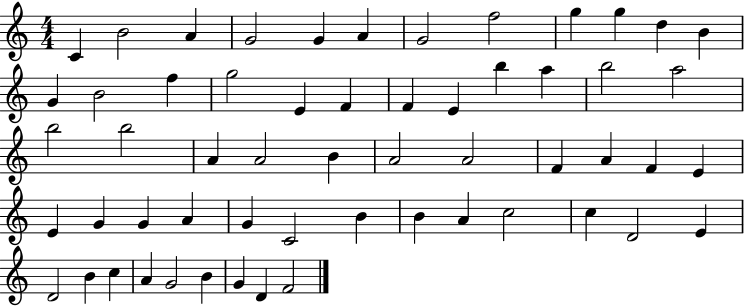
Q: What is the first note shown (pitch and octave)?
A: C4